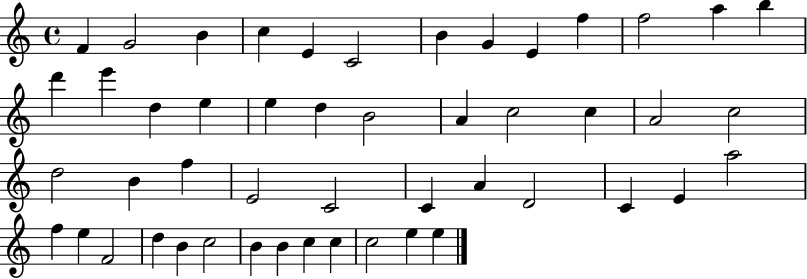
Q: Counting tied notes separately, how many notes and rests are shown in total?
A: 49